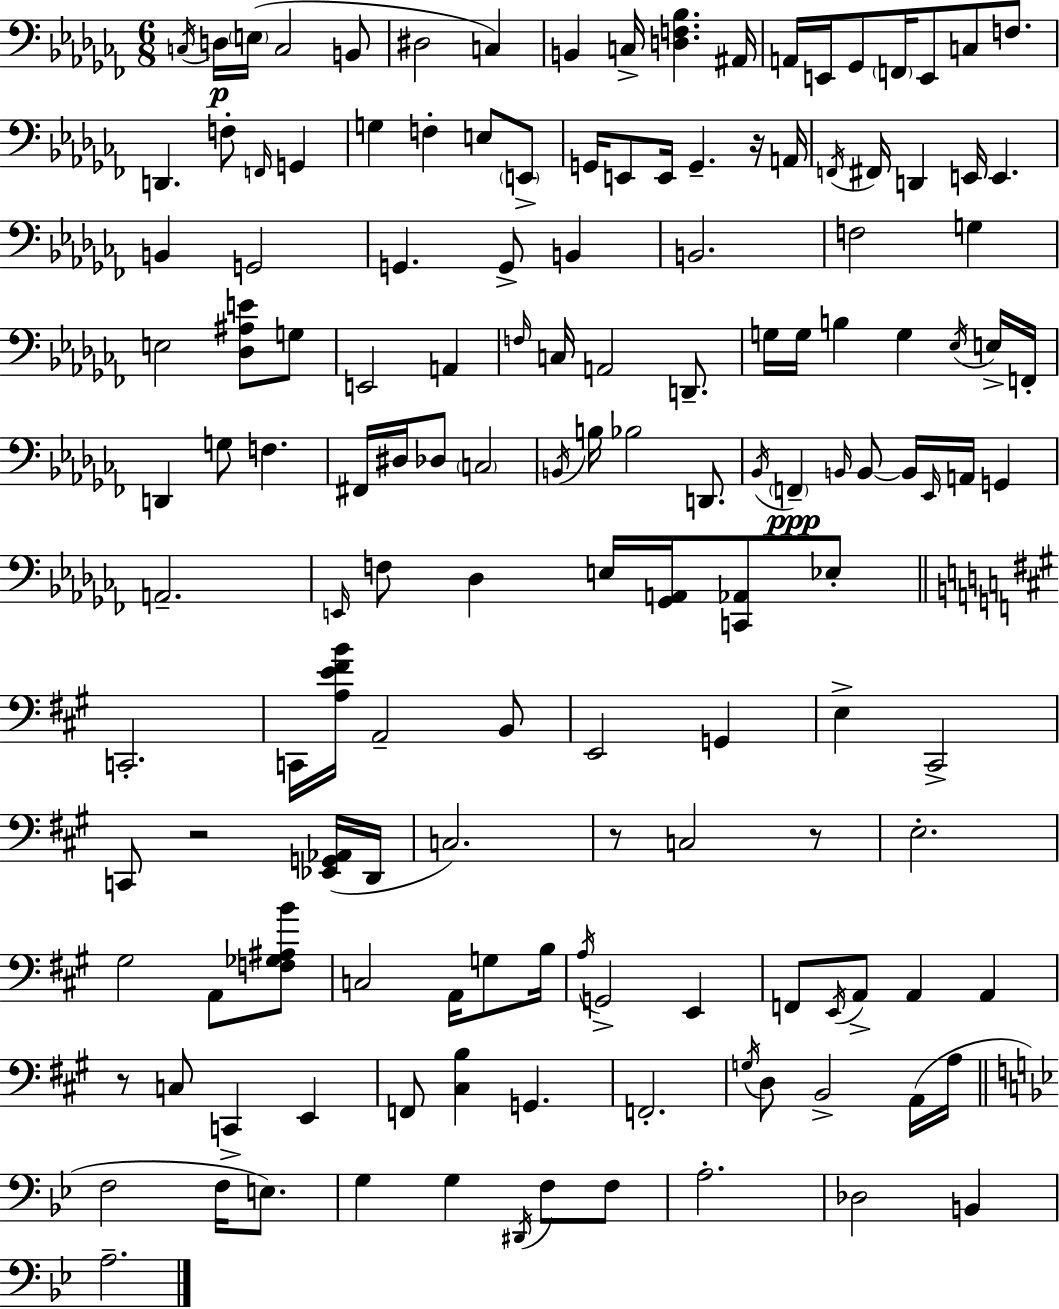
{
  \clef bass
  \numericTimeSignature
  \time 6/8
  \key aes \minor
  \acciaccatura { c16 }\p d16 \parenthesize e16( c2 b,8 | dis2 c4) | b,4 c16-> <d f bes>4. ais,16 | a,16 e,16 ges,8 \parenthesize f,16 e,8 c8 f8. | \break d,4. f8-. \grace { f,16 } g,4 | g4 f4-. e8 \parenthesize e,8-> | g,16 e,8 e,16 g,4.-- r16 a,16 | \acciaccatura { f,16 } fis,16 d,4 e,16 e,4. | \break b,4 g,2 | g,4. g,8-> b,4 | b,2. | f2 g4 | \break e2 <des ais e'>8 g8 | e,2 a,4 | \grace { f16 } c16 a,2 d,8.-- | g16 g16 b4 g4 \acciaccatura { ees16 } e16-> f,16-. | \break d,4 g8 f4. | fis,16 dis16 des8 \parenthesize c2 | \acciaccatura { b,16 } b16 bes2 d,8. | \acciaccatura { bes,16 } \parenthesize f,4--\ppp \grace { b,16 } b,8~ b,16 \grace { ees,16 } a,16 g,4 | \break a,2.-- | \grace { e,16 } f8 des4 e16 <ges, a,>16 <c, aes,>8 ees8-. | \bar "||" \break \key a \major c,2.-. | c,16 <a e' fis' b'>16 a,2-- b,8 | e,2 g,4 | e4-> cis,2-> | \break c,8 r2 <ees, g, aes,>16( d,16 | c2.) | r8 c2 r8 | e2.-. | \break gis2 a,8 <f ges ais b'>8 | c2 a,16 g8 b16 | \acciaccatura { a16 } g,2-> e,4 | f,8 \acciaccatura { e,16 } a,8-> a,4 a,4 | \break r8 c8 c,4-> e,4 | f,8 <cis b>4 g,4. | f,2.-. | \acciaccatura { g16 } d8 b,2-> a,16( a16 | \break \bar "||" \break \key bes \major f2 f16 e8.) | g4 g4 \acciaccatura { dis,16 } f8 f8 | a2.-. | des2 b,4 | \break a2.-- | \bar "|."
}